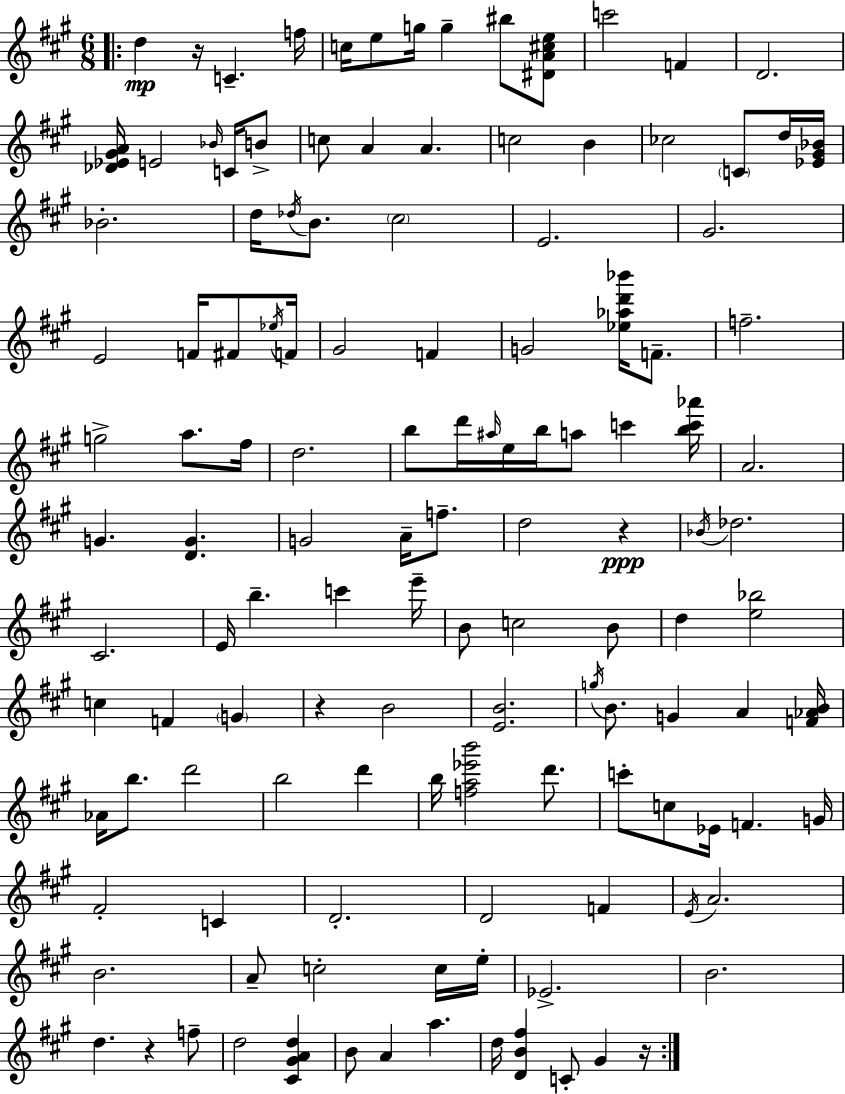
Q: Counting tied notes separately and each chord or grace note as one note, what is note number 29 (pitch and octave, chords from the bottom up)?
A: Db5